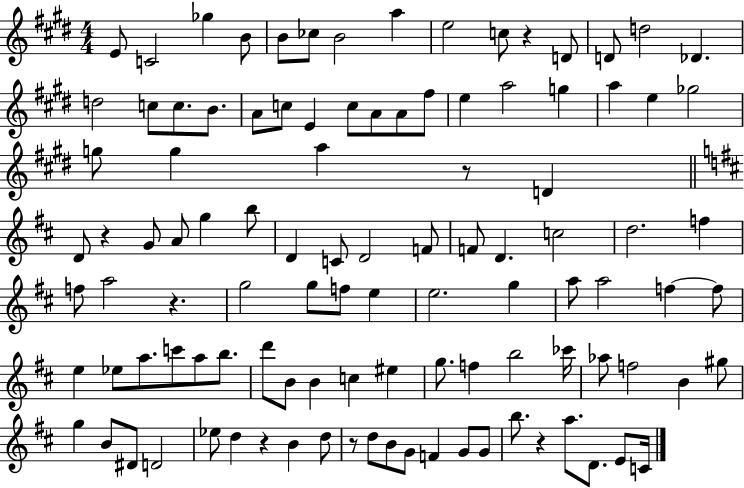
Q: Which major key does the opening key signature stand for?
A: E major